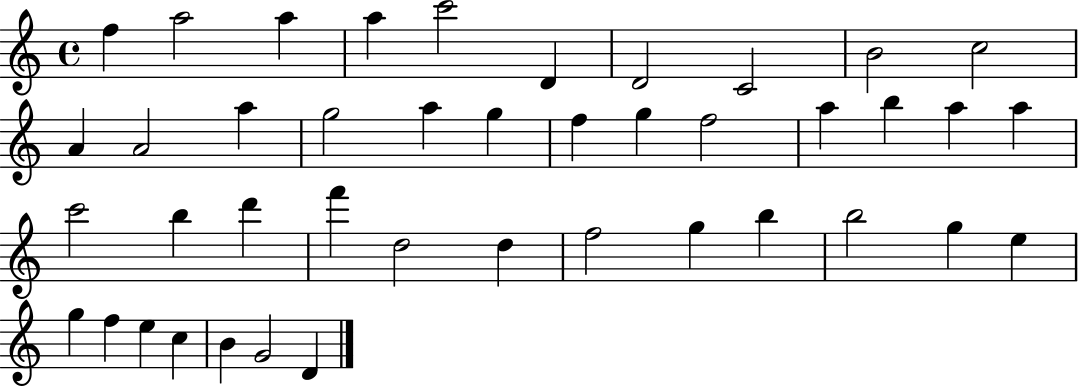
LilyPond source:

{
  \clef treble
  \time 4/4
  \defaultTimeSignature
  \key c \major
  f''4 a''2 a''4 | a''4 c'''2 d'4 | d'2 c'2 | b'2 c''2 | \break a'4 a'2 a''4 | g''2 a''4 g''4 | f''4 g''4 f''2 | a''4 b''4 a''4 a''4 | \break c'''2 b''4 d'''4 | f'''4 d''2 d''4 | f''2 g''4 b''4 | b''2 g''4 e''4 | \break g''4 f''4 e''4 c''4 | b'4 g'2 d'4 | \bar "|."
}